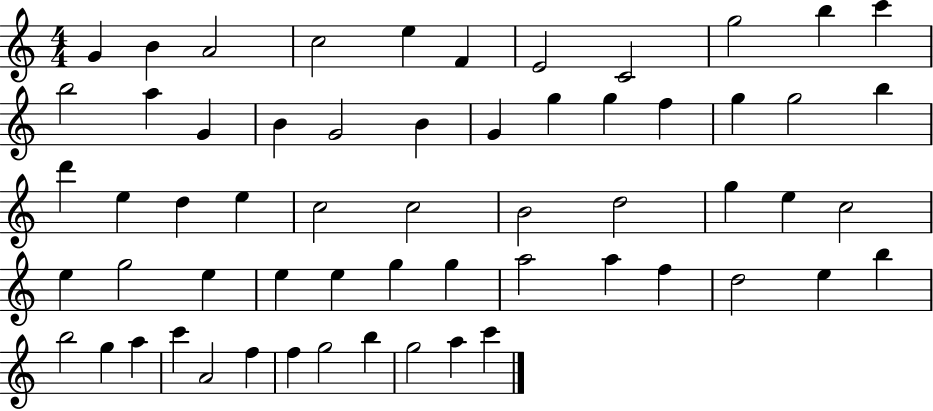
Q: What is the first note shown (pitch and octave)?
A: G4